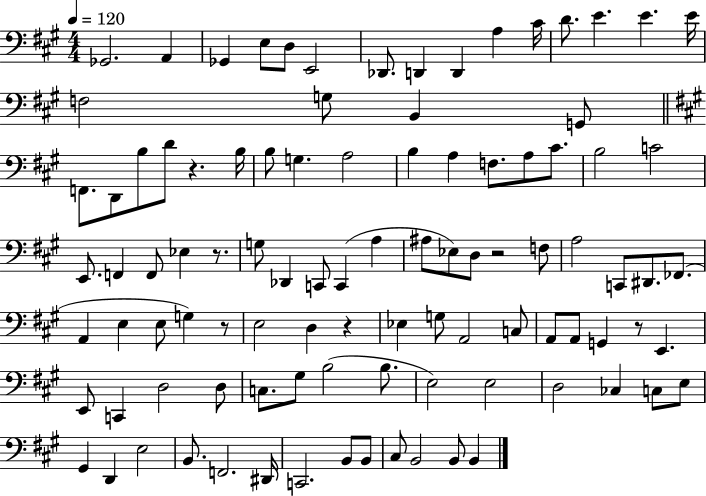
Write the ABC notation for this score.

X:1
T:
M:4/4
L:1/8
Q:1/4=120
K:A clef=bass
_G,,6 A,,2 | _G,,2 E, D, E,,4 | _D,,3/2 =D,,2 =D,,2 A,2 C/2 | D3/2 E3 E3 E/2 |
=F,4 =G, B,,2 =G,, ||
K:A clef=bass
=F,,3/2 D,, B, D z3 B,/2 | B, =G,3 A,4 | B,2 A,2 =F,3/2 A, C3/2 | B,4 =C4 |
E,,3/2 =F,,2 =F,, _E,2 z3/2 | =G, _D,,2 =C,, (=C,,2 A,2 | ^A, _E,) D, z4 =F, | A,4 =C,, ^D,,3/2 (_F,,3/2 |
A,,2 E,2 E, =G,2) z | E,4 D,2 z2 | _E,2 =G, A,,4 =C, | A,, A,, =G,,2 z E,,3 |
E,, =C,,2 D,4 D, | =C,3/2 G, (B,4 B,3/2 | E,4) E,4 | D,4 _C,2 =C, E, |
G,,2 D,,2 E,4 | B,,3/2 =F,,6 ^D,,/2 | =C,,6 B,, B,, | C, B,,4 B,, B,,2 |]